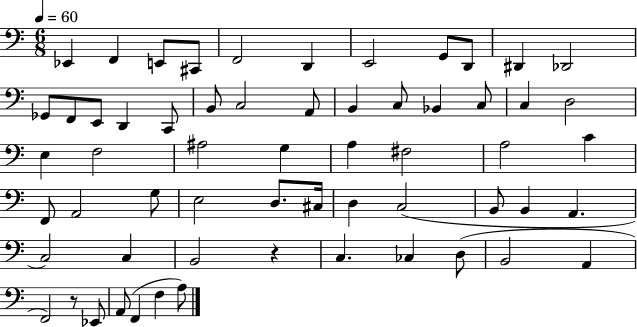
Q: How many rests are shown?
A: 2